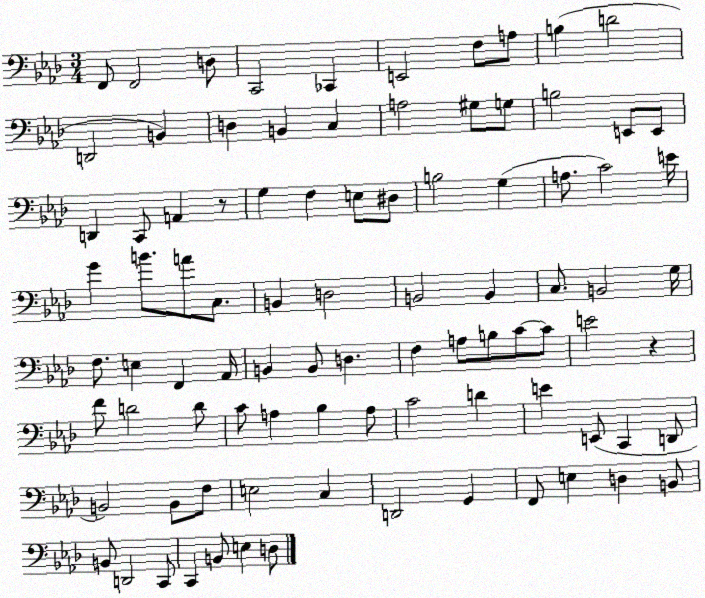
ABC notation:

X:1
T:
M:3/4
L:1/8
K:Ab clef=bass
F,, F,,4 =D, | C,,4 _C,,2 | =E,,4 F, =A, | (=B,2 =D4 |
=D,,4 =B,,2) | =D,2 =B,,2 C,2 | =A,4 ^G, =G, | =B,4 =E,, =E,, |
=D,,2 C,, =A,,2 z | G,2 F,2 =E, ^D, | =B,4 (G,2 | =A,3/2 C4) =E/2 |
G2 =B3/2 =A C,3/2 | =B,,2 =D,4 | =B,,4 =B,,2 | C,3/2 =B,,4 G,/2 |
F,3/2 =E,2 F,,2 A,,/2 | =B,,2 =B,, =D,3 | F,2 =A, =B, C- C | =E4 z2 |
F =D4 =D | C =A,2 B,2 =A, | C4 =D2 | =E2 (=E,, C,,2 =D,, |
=B,,4) =B,, F, | =E,4 C,2 | =D,,4 G,,2 | F,, =E,2 =D,2 =B,, |
=B,, =D,,4 C,, | C,,2 =B,, =E,2 =D, |]